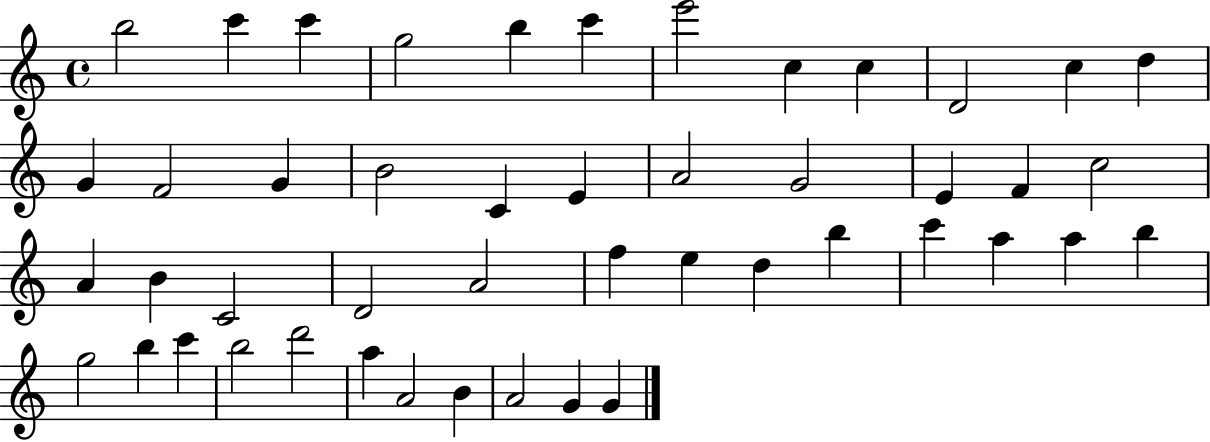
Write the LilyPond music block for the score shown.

{
  \clef treble
  \time 4/4
  \defaultTimeSignature
  \key c \major
  b''2 c'''4 c'''4 | g''2 b''4 c'''4 | e'''2 c''4 c''4 | d'2 c''4 d''4 | \break g'4 f'2 g'4 | b'2 c'4 e'4 | a'2 g'2 | e'4 f'4 c''2 | \break a'4 b'4 c'2 | d'2 a'2 | f''4 e''4 d''4 b''4 | c'''4 a''4 a''4 b''4 | \break g''2 b''4 c'''4 | b''2 d'''2 | a''4 a'2 b'4 | a'2 g'4 g'4 | \break \bar "|."
}